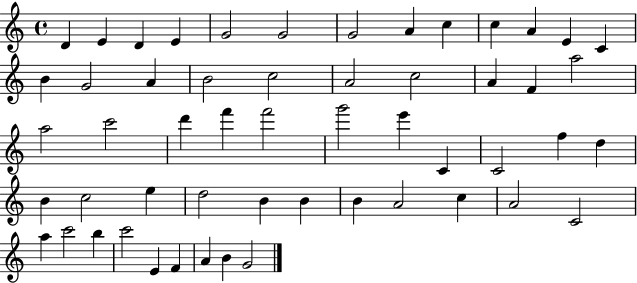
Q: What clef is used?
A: treble